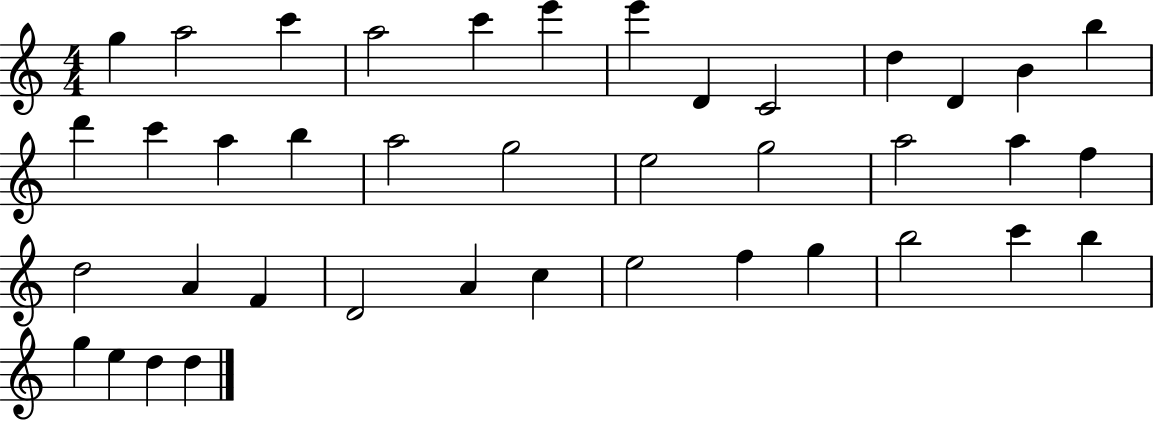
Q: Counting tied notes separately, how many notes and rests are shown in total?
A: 40